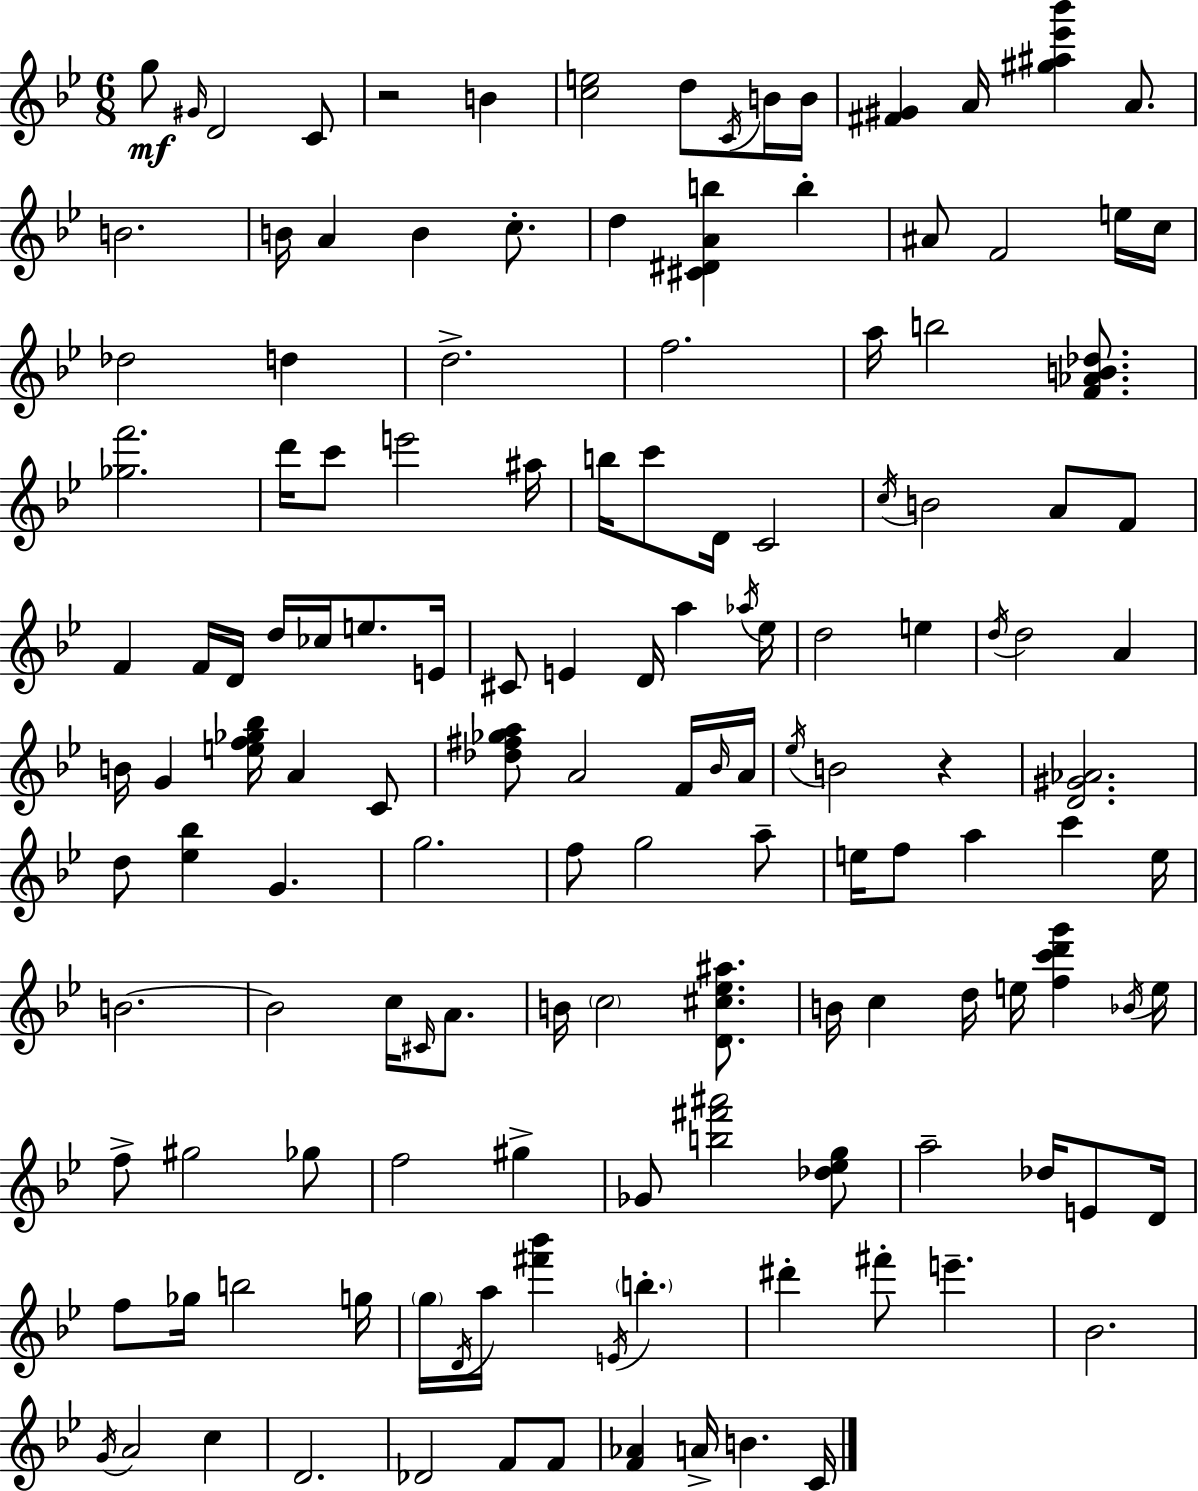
{
  \clef treble
  \numericTimeSignature
  \time 6/8
  \key g \minor
  g''8\mf \grace { gis'16 } d'2 c'8 | r2 b'4 | <c'' e''>2 d''8 \acciaccatura { c'16 } b'16 b'16 | <fis' gis'>4 a'16 <gis'' ais'' ees''' bes'''>4 a'8. | \break b'2. | b'16 a'4 b'4 c''8.-. | d''4 <cis' dis' a' b''>4 b''4-. | ais'8 f'2 e''16 c''16 | \break des''2 d''4 | d''2.-> | f''2. | a''16 b''2 <f' aes' b' des''>8. | \break <ges'' f'''>2. | d'''16 c'''8 e'''2 ais''16 | b''16 c'''8 d'16 c'2 | \acciaccatura { c''16 } b'2 a'8 f'8 | \break f'4 f'16 d'16 d''16 ces''16 e''8. e'16 | cis'8 e'4 d'16 a''4 \acciaccatura { aes''16 } ees''16 | d''2 e''4 | \acciaccatura { d''16 } d''2 a'4 | \break b'16 g'4 <e'' f'' ges'' bes''>16 a'4 c'8 | <des'' fis'' ges'' a''>8 a'2 f'16 \grace { bes'16 } a'16 | \acciaccatura { ees''16 } b'2 r4 | <d' gis' aes'>2. | \break d''8 <ees'' bes''>4 g'4. | g''2. | f''8 g''2 a''8-- | e''16 f''8 a''4 c'''4 e''16 | \break b'2.~ | b'2 c''16 \grace { cis'16 } a'8. | b'16 \parenthesize c''2 <d' cis'' ees'' ais''>8. | b'16 c''4 d''16 e''16 <f'' c''' d''' g'''>4 \acciaccatura { bes'16 } e''16 | \break f''8-> gis''2 ges''8 | f''2 gis''4-> | ges'8 <b'' fis''' ais'''>2 <des'' ees'' g''>8 | a''2-- des''16 e'8 d'16 | \break f''8 ges''16 b''2 g''16 | \parenthesize g''16 \acciaccatura { d'16 } a''16 <fis''' bes'''>4 \acciaccatura { e'16 } \parenthesize b''4.-. | dis'''4-. fis'''8-. e'''4.-- | bes'2. | \break \acciaccatura { g'16 } a'2 c''4 | d'2. | des'2 f'8 f'8 | <f' aes'>4 a'16-> b'4. c'16 | \break \bar "|."
}